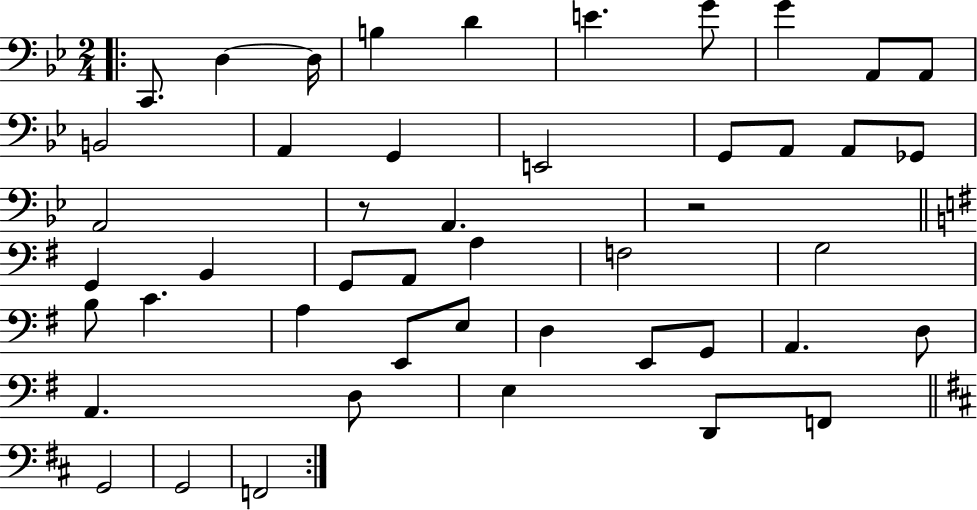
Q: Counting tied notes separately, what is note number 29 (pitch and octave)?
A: C4